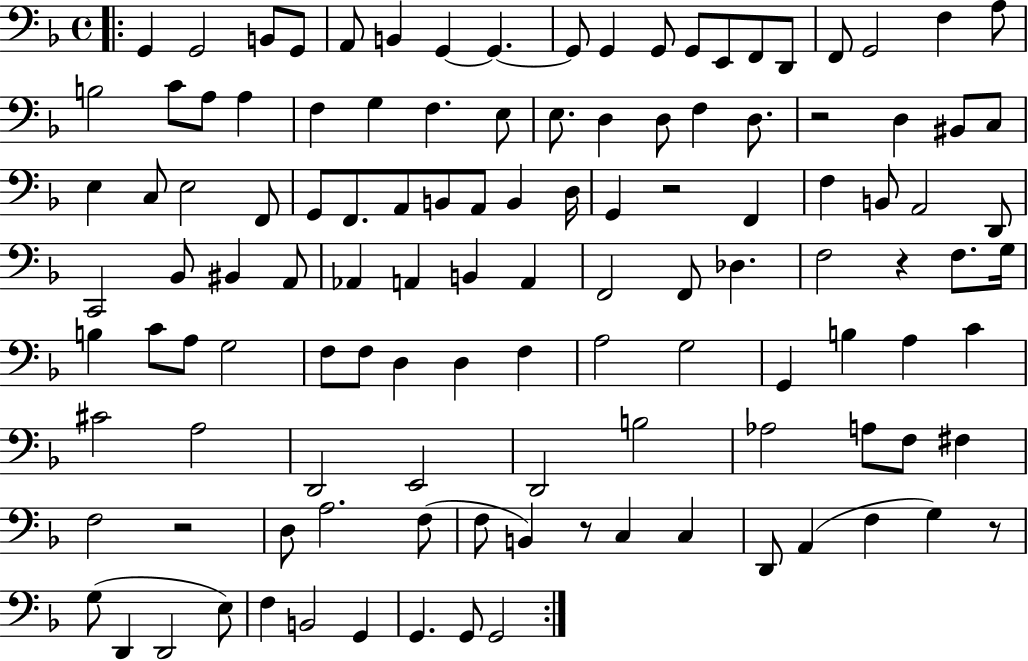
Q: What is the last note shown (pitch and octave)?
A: G2